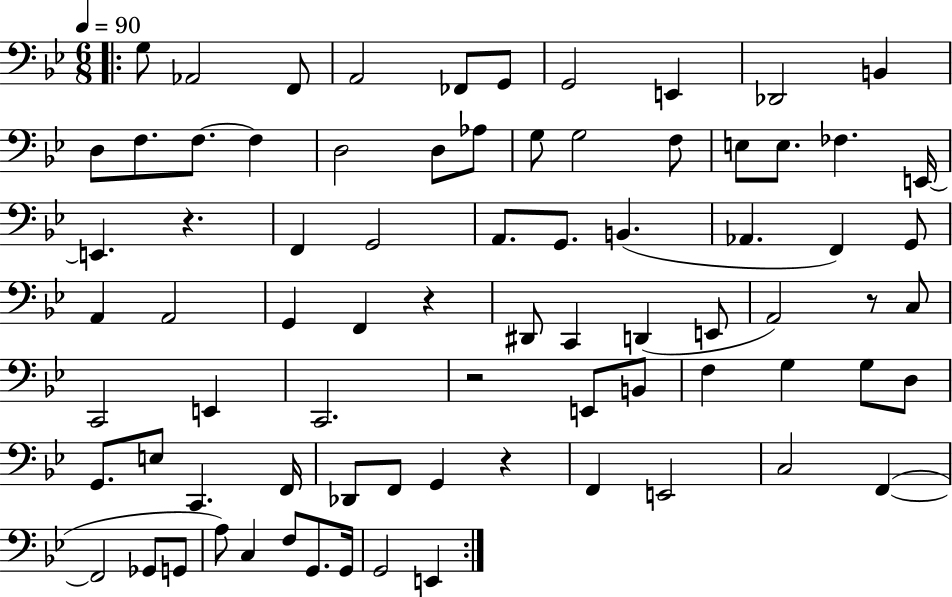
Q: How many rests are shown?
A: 5